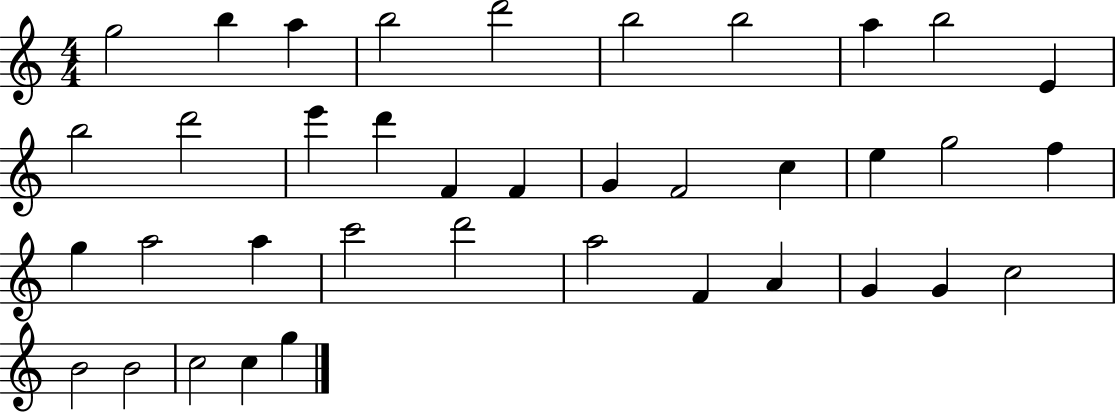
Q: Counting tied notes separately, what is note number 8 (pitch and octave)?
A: A5